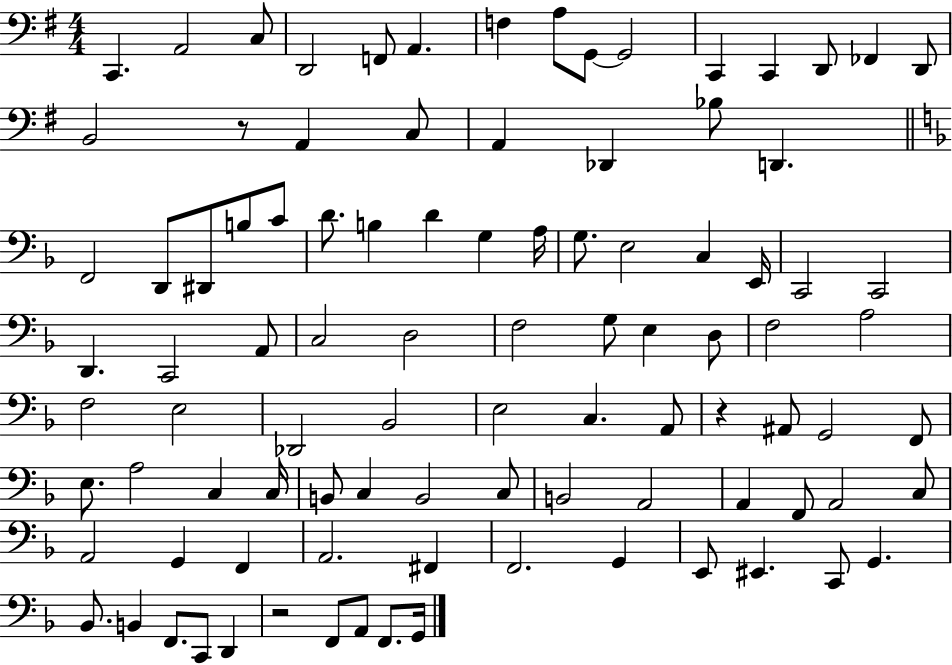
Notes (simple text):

C2/q. A2/h C3/e D2/h F2/e A2/q. F3/q A3/e G2/e G2/h C2/q C2/q D2/e Fb2/q D2/e B2/h R/e A2/q C3/e A2/q Db2/q Bb3/e D2/q. F2/h D2/e D#2/e B3/e C4/e D4/e. B3/q D4/q G3/q A3/s G3/e. E3/h C3/q E2/s C2/h C2/h D2/q. C2/h A2/e C3/h D3/h F3/h G3/e E3/q D3/e F3/h A3/h F3/h E3/h Db2/h Bb2/h E3/h C3/q. A2/e R/q A#2/e G2/h F2/e E3/e. A3/h C3/q C3/s B2/e C3/q B2/h C3/e B2/h A2/h A2/q F2/e A2/h C3/e A2/h G2/q F2/q A2/h. F#2/q F2/h. G2/q E2/e E#2/q. C2/e G2/q. Bb2/e. B2/q F2/e. C2/e D2/q R/h F2/e A2/e F2/e. G2/s